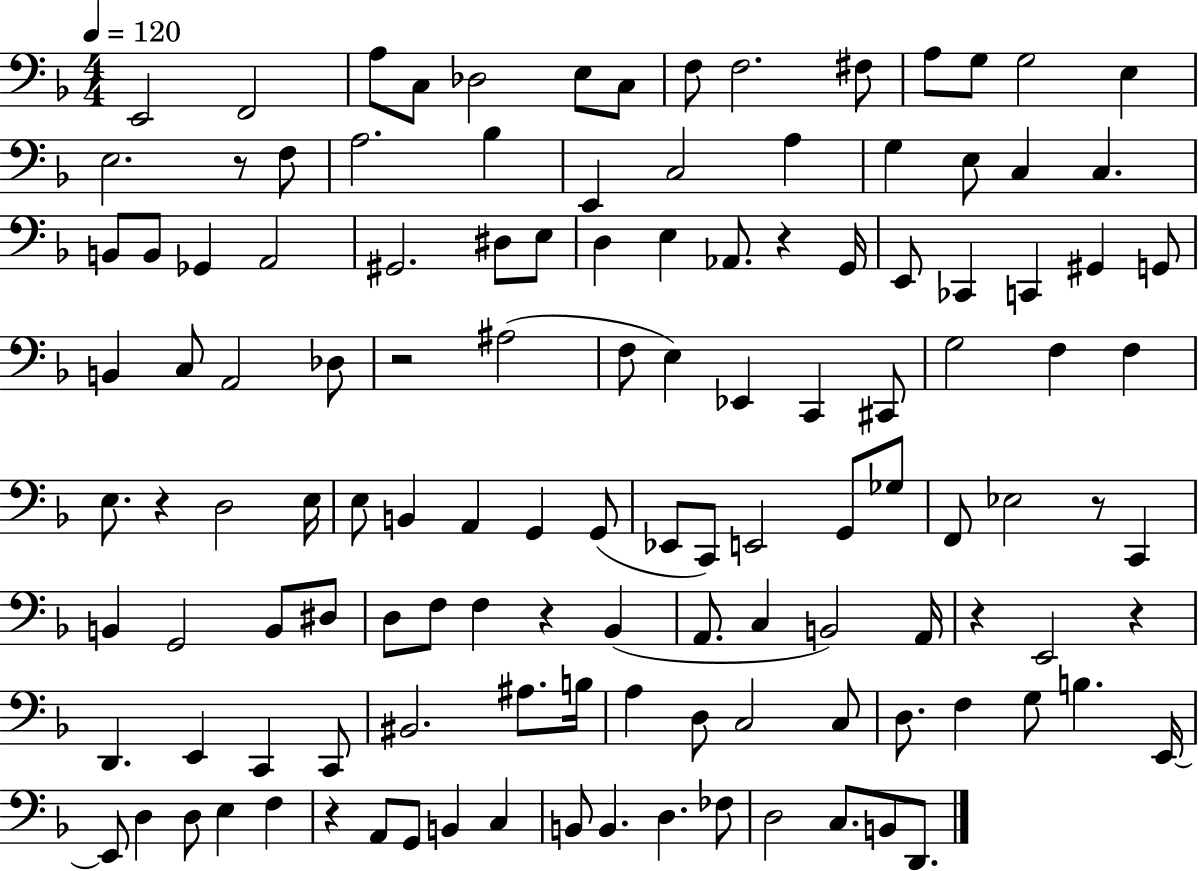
{
  \clef bass
  \numericTimeSignature
  \time 4/4
  \key f \major
  \tempo 4 = 120
  e,2 f,2 | a8 c8 des2 e8 c8 | f8 f2. fis8 | a8 g8 g2 e4 | \break e2. r8 f8 | a2. bes4 | e,4 c2 a4 | g4 e8 c4 c4. | \break b,8 b,8 ges,4 a,2 | gis,2. dis8 e8 | d4 e4 aes,8. r4 g,16 | e,8 ces,4 c,4 gis,4 g,8 | \break b,4 c8 a,2 des8 | r2 ais2( | f8 e4) ees,4 c,4 cis,8 | g2 f4 f4 | \break e8. r4 d2 e16 | e8 b,4 a,4 g,4 g,8( | ees,8 c,8) e,2 g,8 ges8 | f,8 ees2 r8 c,4 | \break b,4 g,2 b,8 dis8 | d8 f8 f4 r4 bes,4( | a,8. c4 b,2) a,16 | r4 e,2 r4 | \break d,4. e,4 c,4 c,8 | bis,2. ais8. b16 | a4 d8 c2 c8 | d8. f4 g8 b4. e,16~ | \break e,8 d4 d8 e4 f4 | r4 a,8 g,8 b,4 c4 | b,8 b,4. d4. fes8 | d2 c8. b,8 d,8. | \break \bar "|."
}